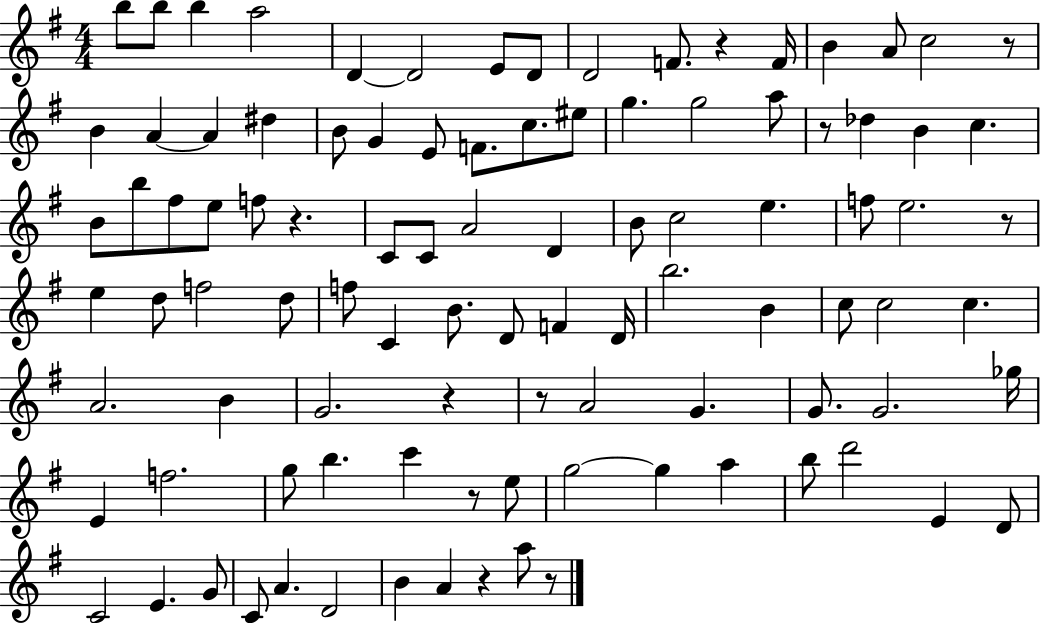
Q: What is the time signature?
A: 4/4